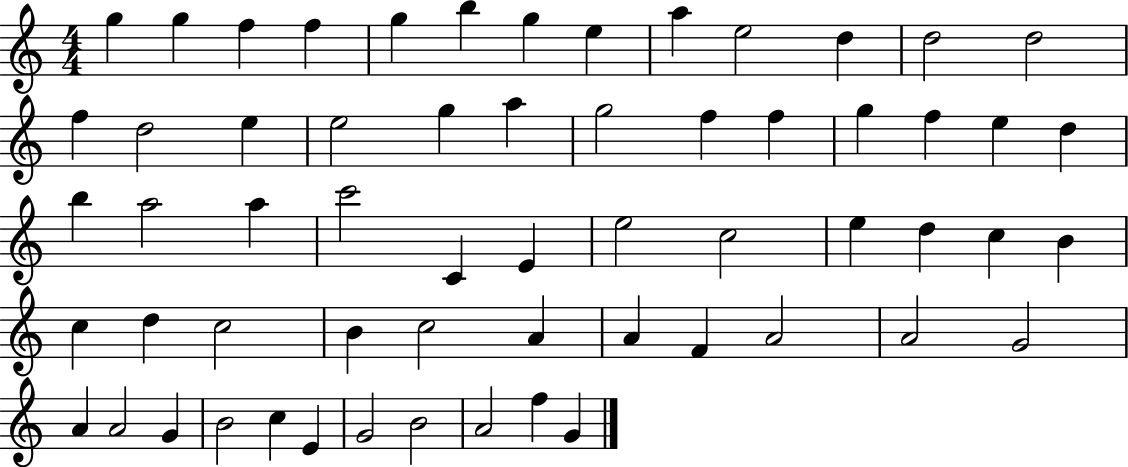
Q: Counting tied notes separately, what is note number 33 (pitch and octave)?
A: E5